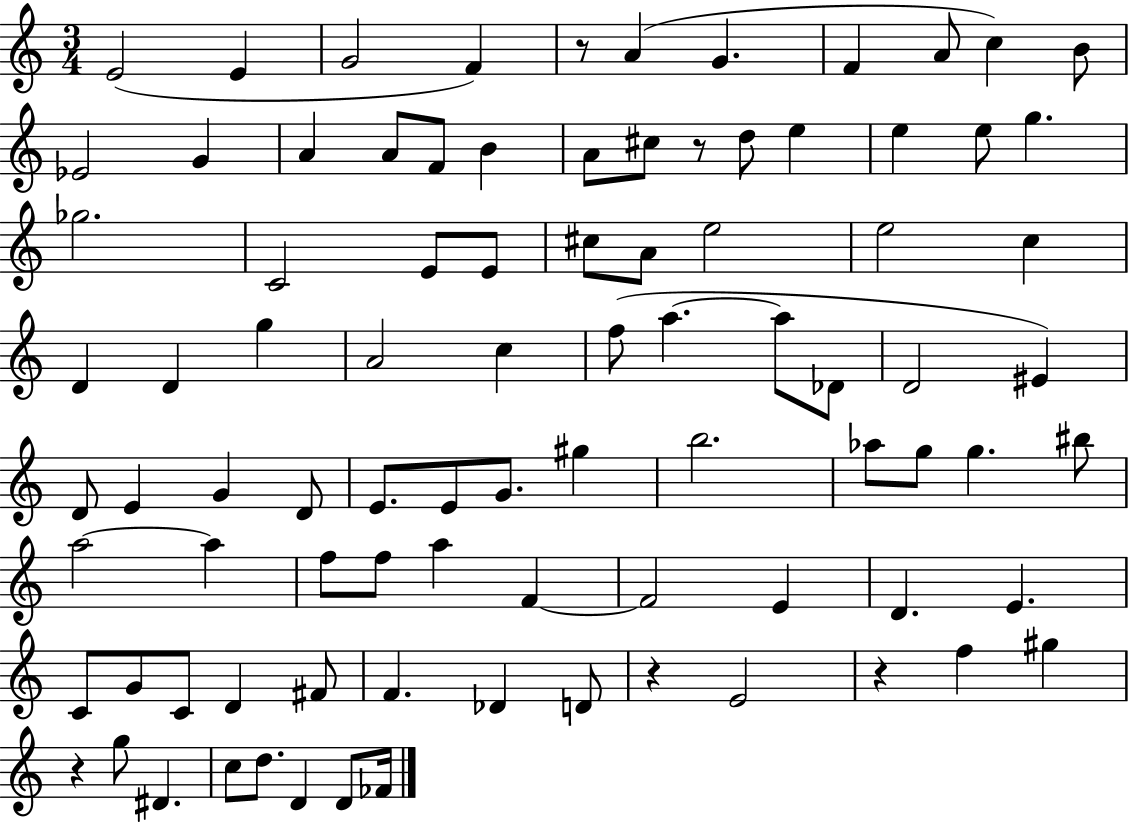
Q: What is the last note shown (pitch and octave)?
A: Fb4